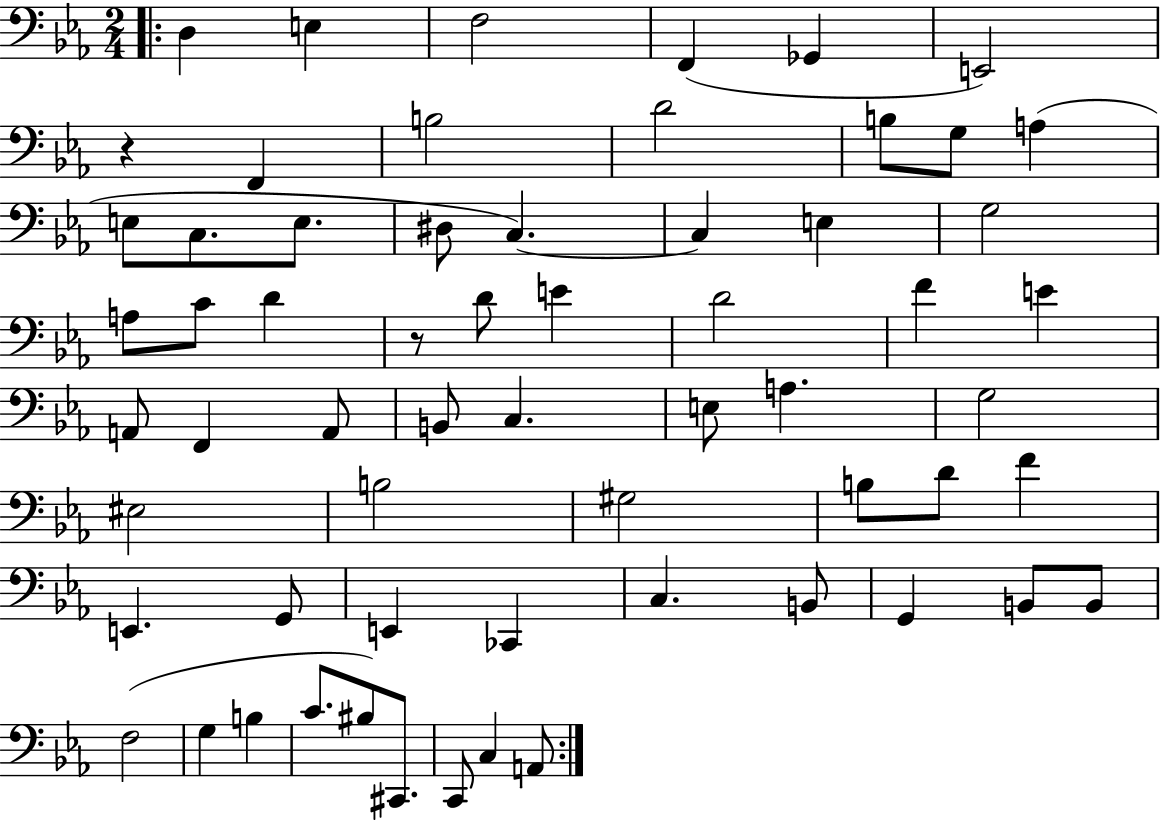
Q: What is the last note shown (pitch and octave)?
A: A2